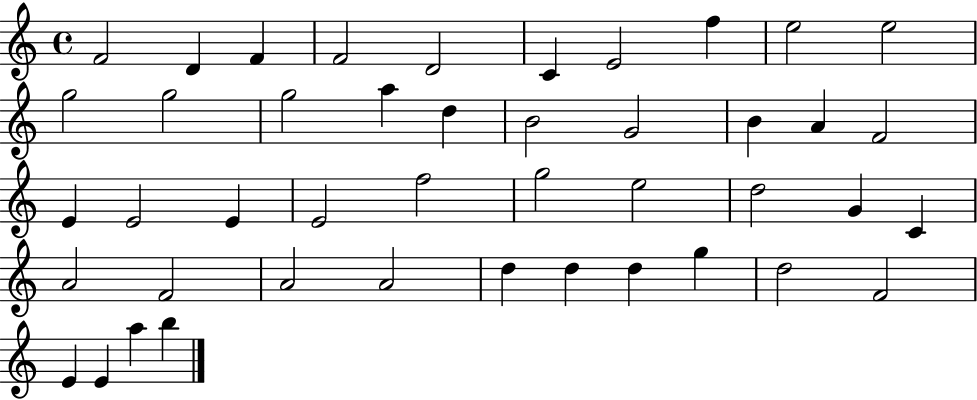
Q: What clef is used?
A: treble